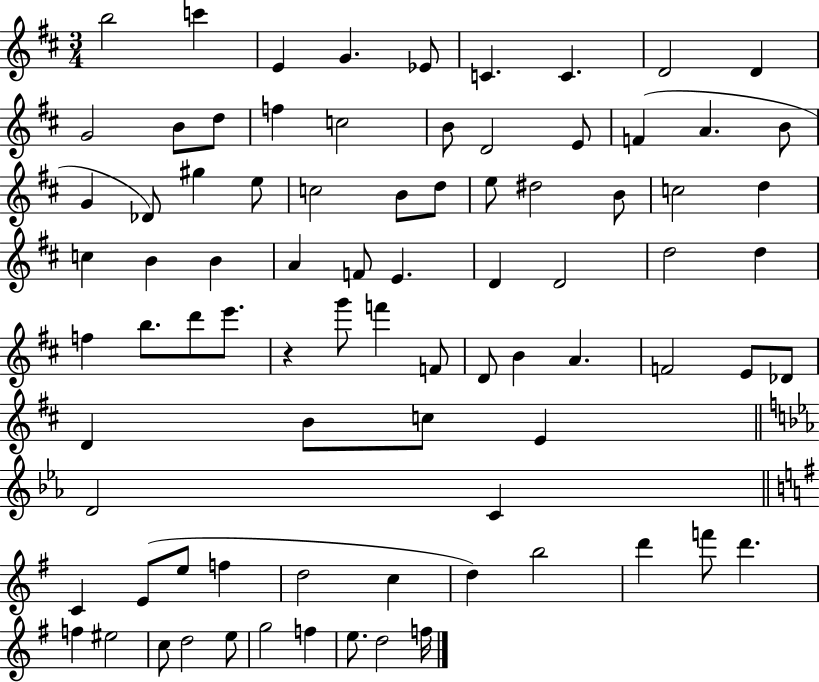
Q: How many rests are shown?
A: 1